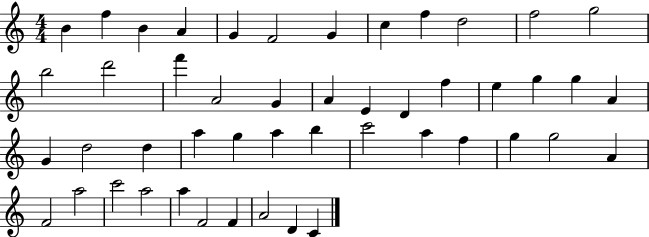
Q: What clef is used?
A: treble